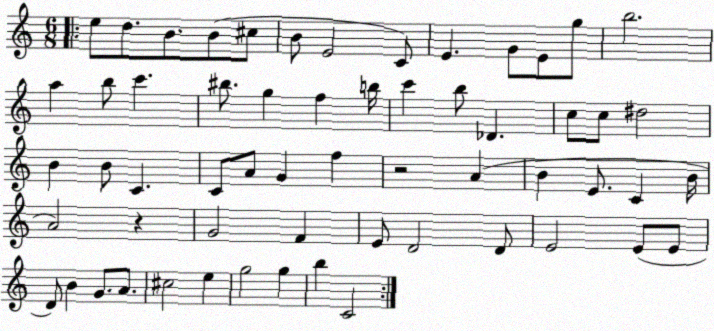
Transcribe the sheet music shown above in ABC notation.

X:1
T:
M:6/8
L:1/8
K:C
|: e d3/2 B3/2 (B ^c | B E4 C) | E3 G E g | b6 |
a2 b c'3 | ^b3/2 g2 f2 =b/2 | c'2 b _D3 | c c ^d4 |
B2 B C3 | C A G2 f2 | z4 (A2 | B2 E3/2 C2 B/2 |
A4) z2 | G4 F2 | E D4 D | E4 (E E |
D) B2 G3/2 A3/2 | ^c4 e2 | g4 g2 | b2 C4 :|